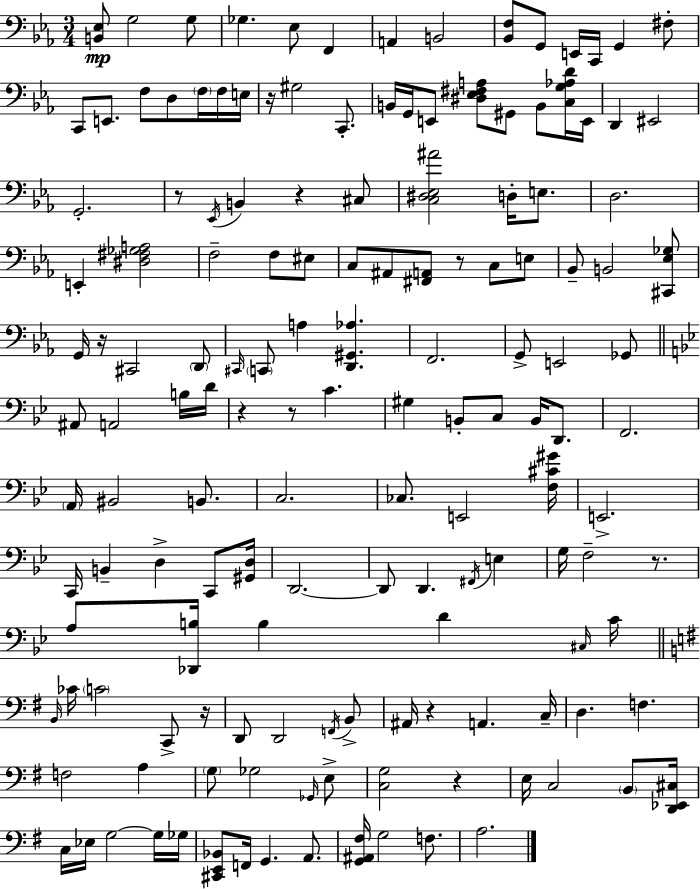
{
  \clef bass
  \numericTimeSignature
  \time 3/4
  \key ees \major
  <b, ees>8\mp g2 g8 | ges4. ees8 f,4 | a,4 b,2 | <bes, f>8 g,8 e,16 c,16 g,4 fis8-. | \break c,8 e,8. f8 d8 \parenthesize f16 f16 e16 | r16 gis2 c,8.-. | b,16 g,16 e,8 <dis ees fis a>8 gis,8 b,8 <c g aes d'>16 e,16 | d,4 eis,2 | \break g,2.-. | r8 \acciaccatura { ees,16 } b,4 r4 cis8 | <c dis ees ais'>2 d16-. e8. | d2. | \break e,4-. <dis fis ges a>2 | f2-- f8 eis8 | c8 ais,8 <fis, a,>8 r8 c8 e8 | bes,8-- b,2 <cis, ees ges>8 | \break g,16 r16 cis,2 \parenthesize d,8 | \grace { cis,16 } \parenthesize c,8 a4 <d, gis, aes>4. | f,2. | g,8-> e,2 ges,8 | \break \bar "||" \break \key g \minor ais,8 a,2 b16 d'16 | r4 r8 c'4. | gis4 b,8-. c8 b,16 d,8. | f,2. | \break \parenthesize a,16 bis,2 b,8. | c2. | ces8. e,2 <f cis' gis'>16 | e,2.-> | \break c,16 b,4-- d4-> c,8 <gis, d>16 | d,2.~ | d,8 d,4. \acciaccatura { fis,16 } e4 | g16 f2-- r8. | \break a8 <des, b>16 b4 d'4 \grace { cis16 } c'16 | \bar "||" \break \key g \major \grace { b,16 } ces'16 \parenthesize c'2 c,8-> r16 | d,8 d,2 \acciaccatura { f,16 } b,8-> | ais,16 r4 a,4. c16-- | d4. f4. | \break f2 a4 | \parenthesize g8 ges2 \grace { ges,16 } e8-> | <c g>2 r4 | e16 c2 \parenthesize b,8 <d, ees, cis>16 | \break c16 ees16 g2~ g16 ges16 | <cis, e, bes,>8 f,16 g,4. a,8. | <g, ais, fis>16 g2 f8. | a2. | \break \bar "|."
}